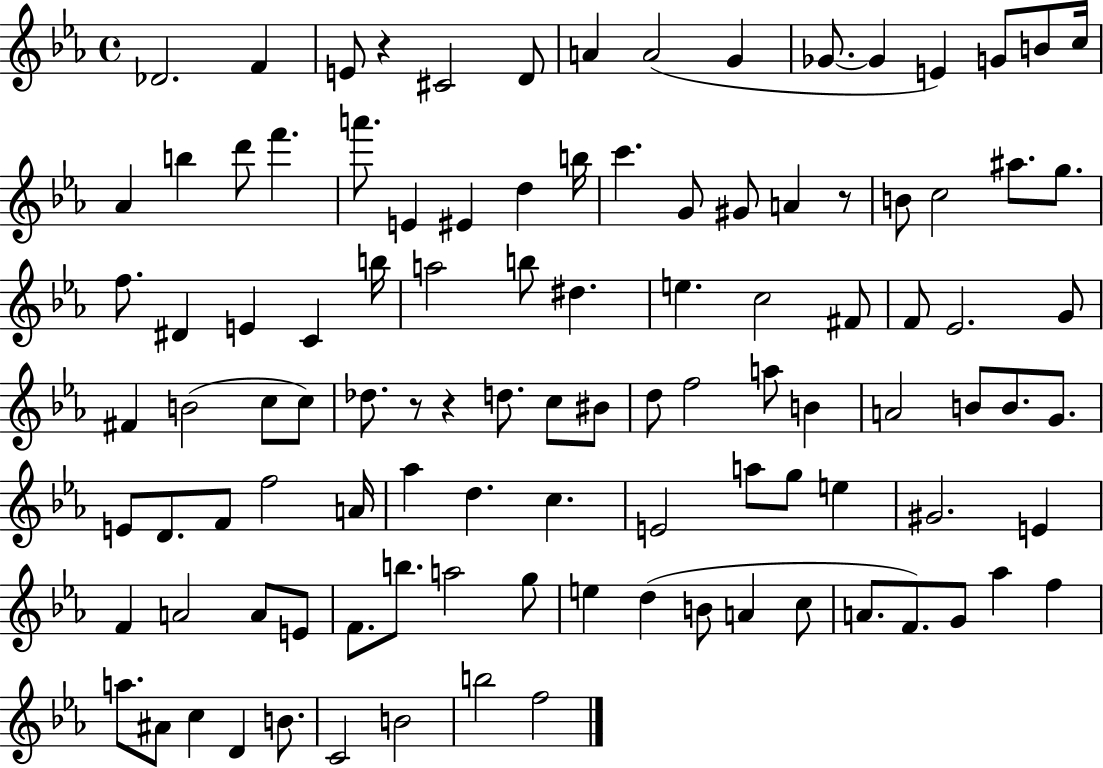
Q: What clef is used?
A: treble